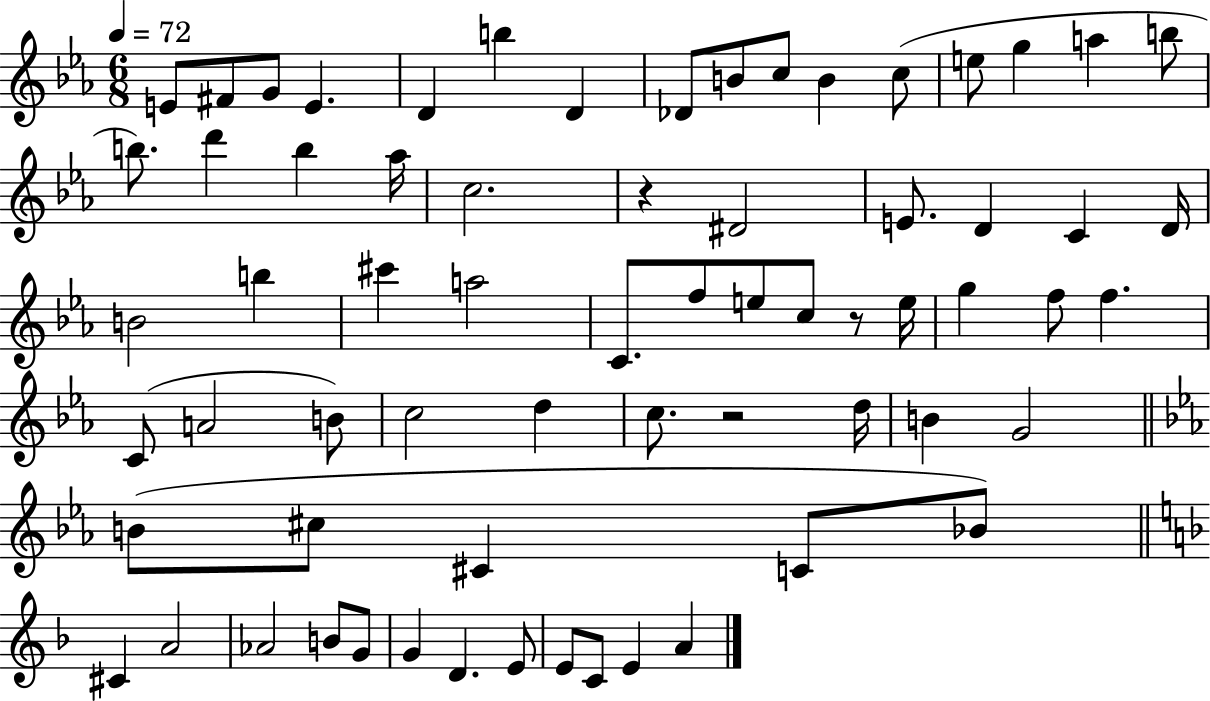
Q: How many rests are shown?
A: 3